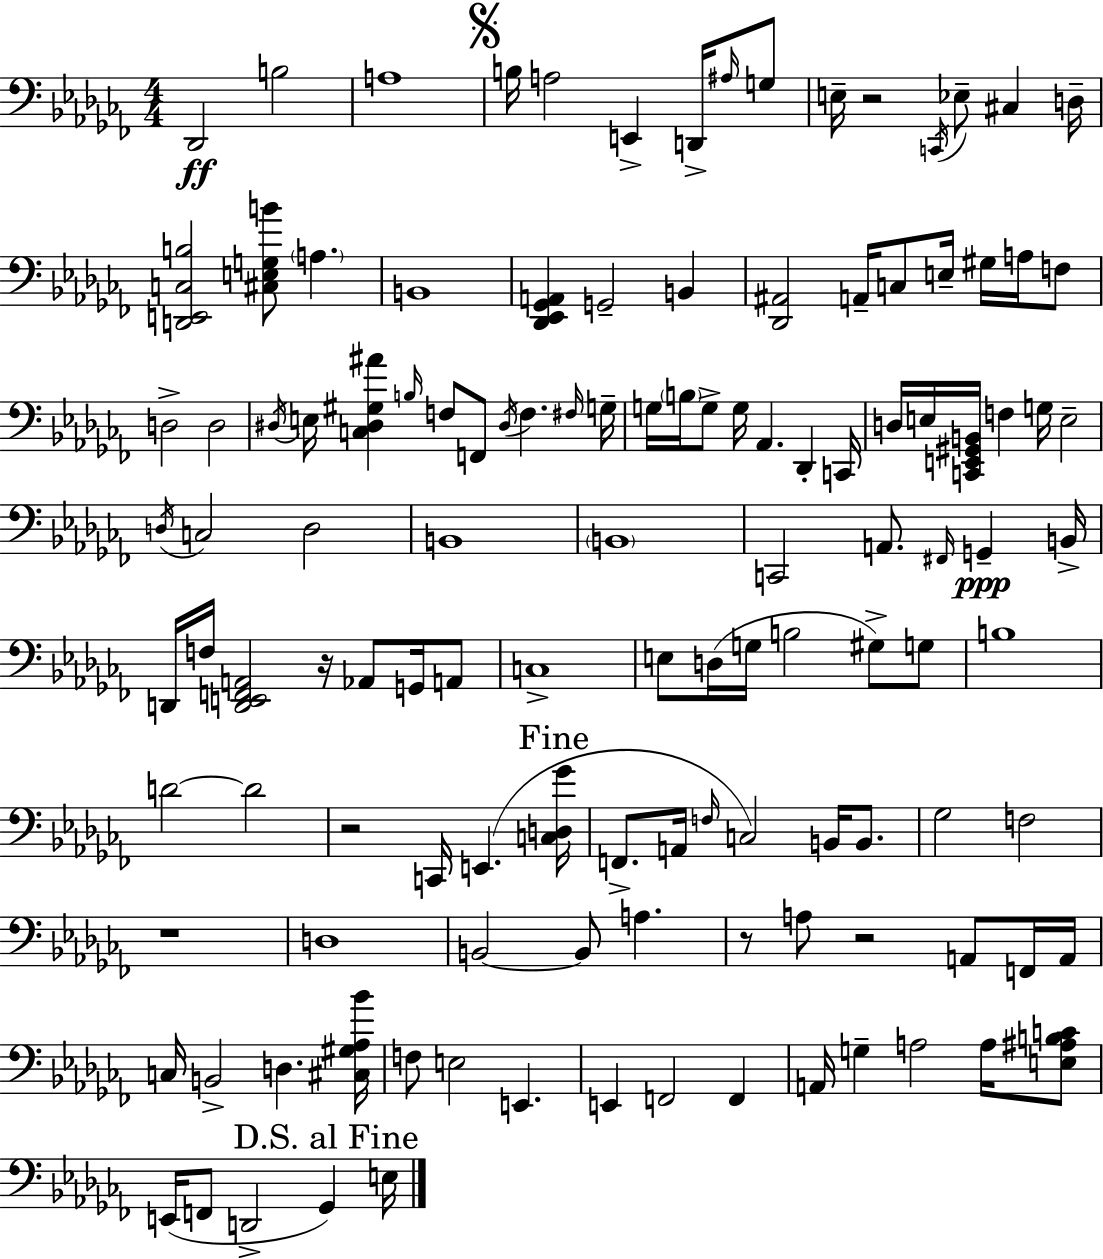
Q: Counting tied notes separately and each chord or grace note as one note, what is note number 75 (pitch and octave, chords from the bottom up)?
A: G#3